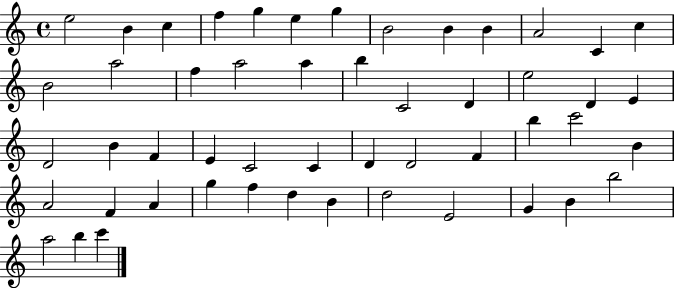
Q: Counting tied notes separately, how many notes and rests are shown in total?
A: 51